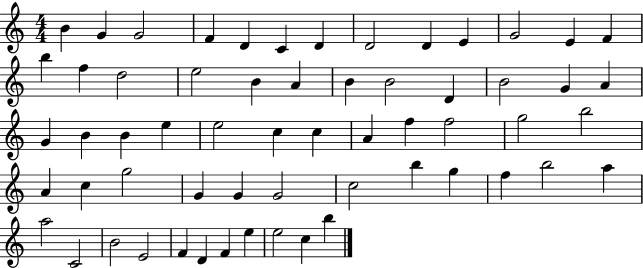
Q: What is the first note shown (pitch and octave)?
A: B4